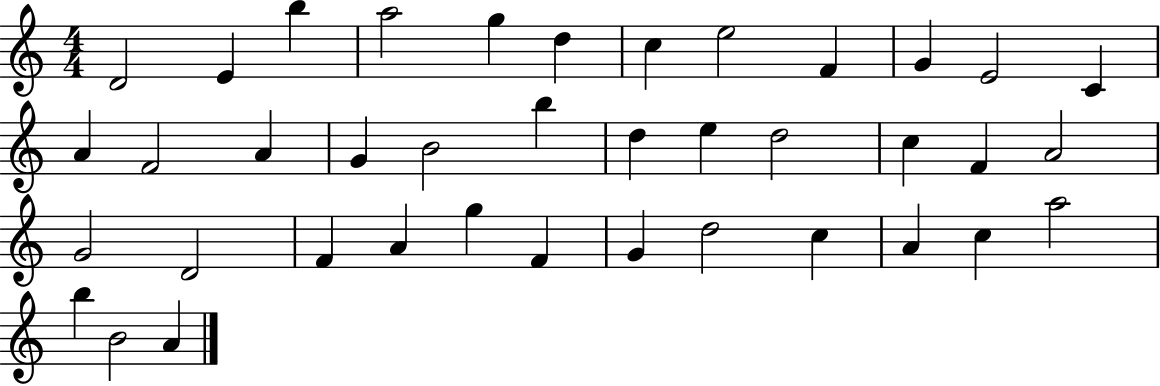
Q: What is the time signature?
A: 4/4